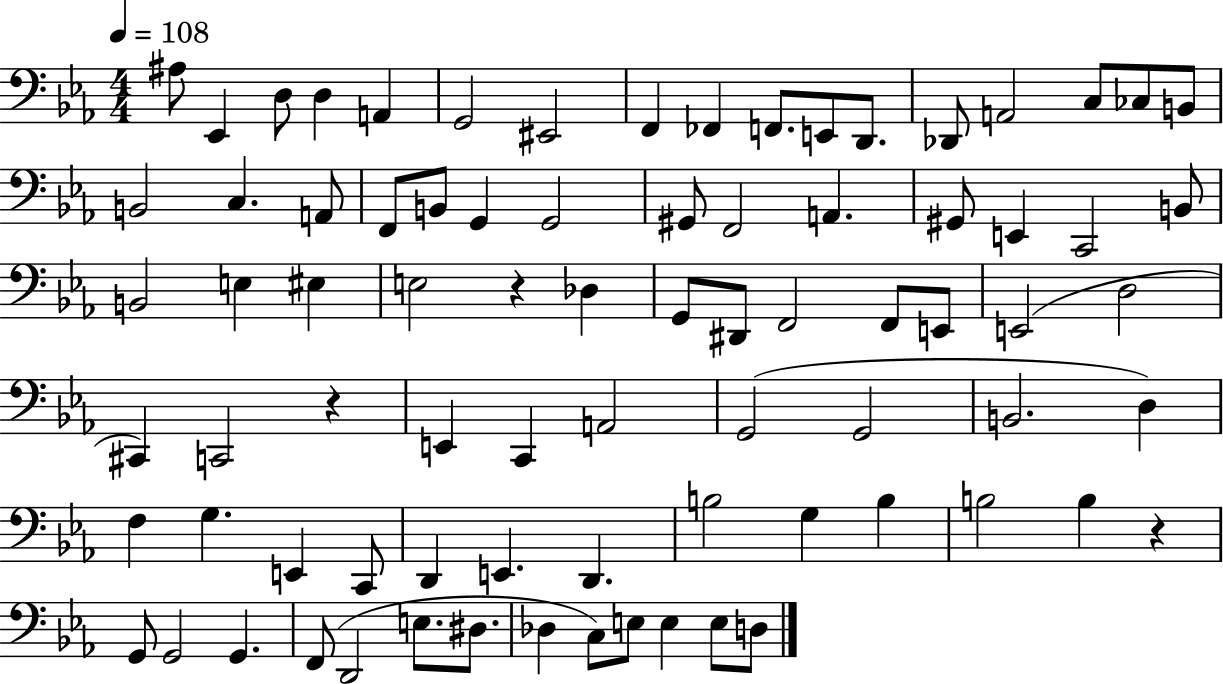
A#3/e Eb2/q D3/e D3/q A2/q G2/h E#2/h F2/q Fb2/q F2/e. E2/e D2/e. Db2/e A2/h C3/e Cb3/e B2/e B2/h C3/q. A2/e F2/e B2/e G2/q G2/h G#2/e F2/h A2/q. G#2/e E2/q C2/h B2/e B2/h E3/q E#3/q E3/h R/q Db3/q G2/e D#2/e F2/h F2/e E2/e E2/h D3/h C#2/q C2/h R/q E2/q C2/q A2/h G2/h G2/h B2/h. D3/q F3/q G3/q. E2/q C2/e D2/q E2/q. D2/q. B3/h G3/q B3/q B3/h B3/q R/q G2/e G2/h G2/q. F2/e D2/h E3/e. D#3/e. Db3/q C3/e E3/e E3/q E3/e D3/e